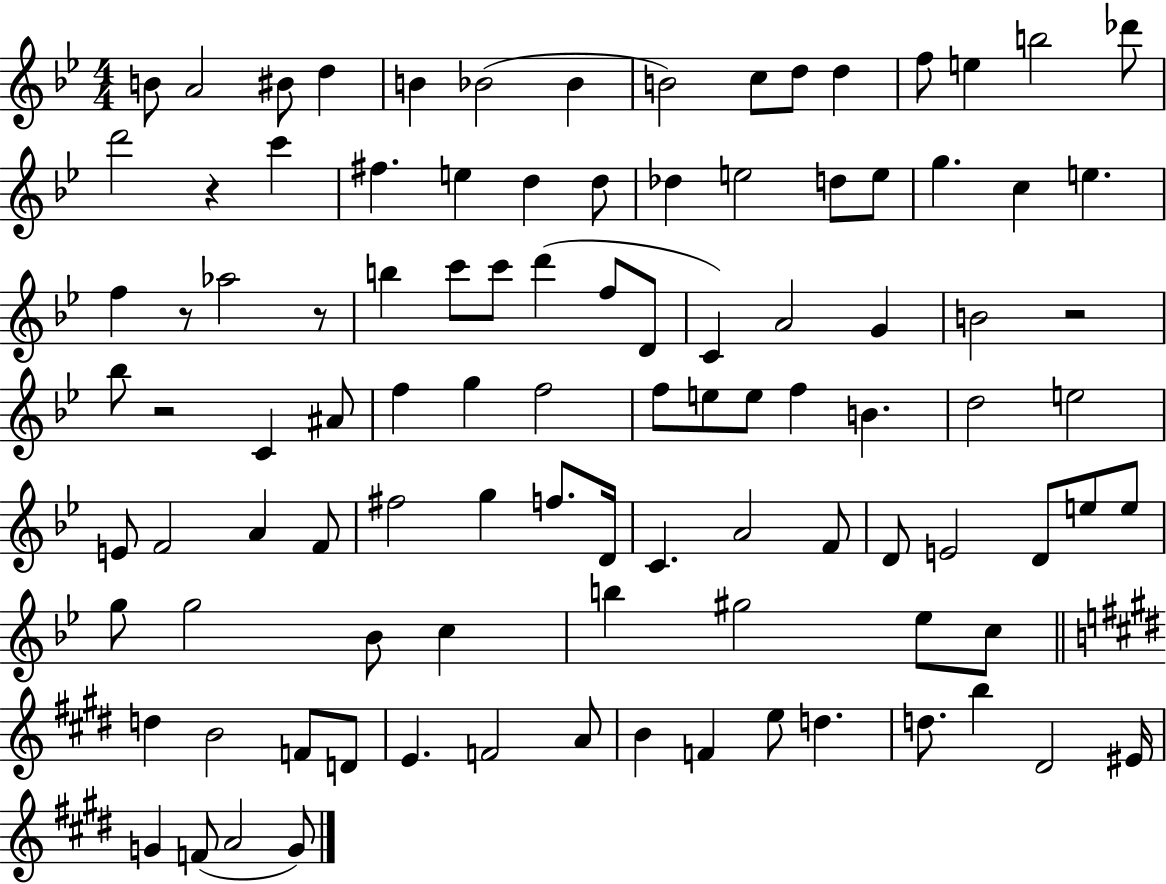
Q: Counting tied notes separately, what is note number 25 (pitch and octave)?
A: E5